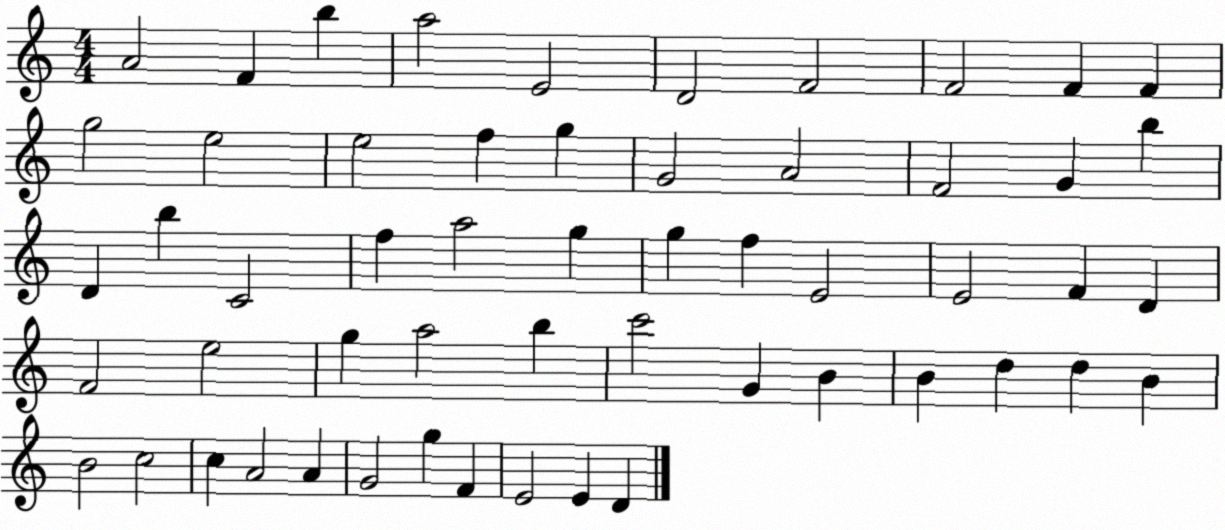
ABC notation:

X:1
T:
M:4/4
L:1/8
K:C
A4 F2 b2 | a4 E4 | D4 F4 | F4 F2 F2 |
g4 e4 | e4 f2 g2 | G4 A4 | F4 G2 b2 |
D2 b2 C4 | f2 a4 g2 | g2 f2 E4 | E4 F2 D2 |
F4 e4 | g2 a4 b2 | c'4 G2 B2 | B2 d2 d2 B2 |
B4 c4 | c2 A4 A2 | G4 g2 F2 | E4 E2 D2 |]